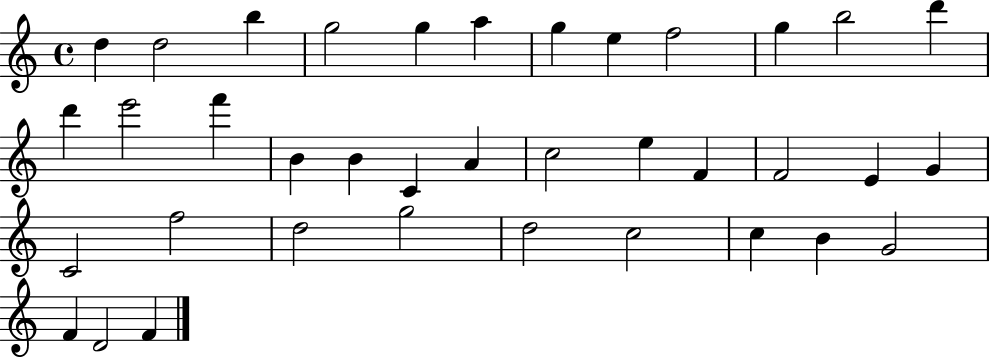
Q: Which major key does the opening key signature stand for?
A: C major